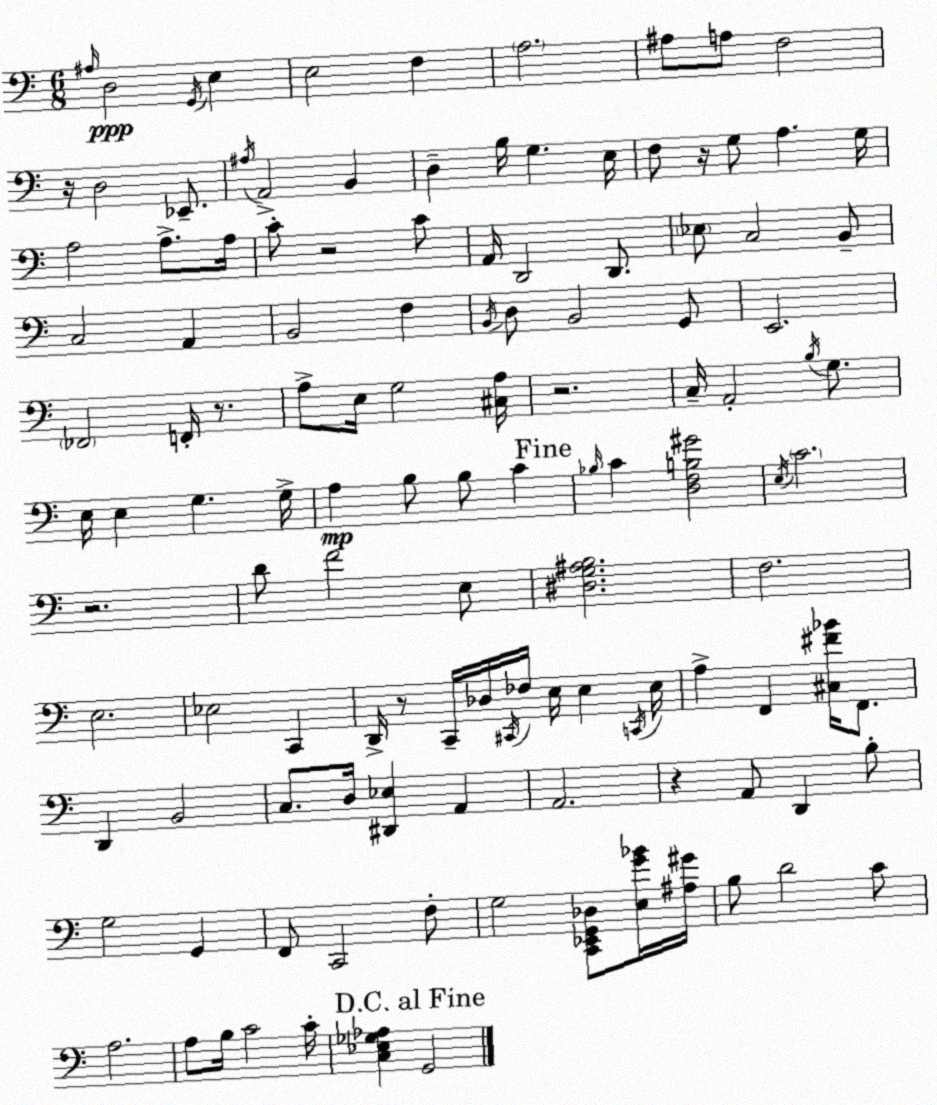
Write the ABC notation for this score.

X:1
T:
M:6/8
L:1/8
K:C clef=bass
{^A,/2} !ppp!D,4 {/G,,/2} E,2 | E,4 F,2 | A,6 | ^A, =A, F,4 |
z/2 D,4 !tenuto!_E,,3/2 | {/^A,/2} !accent!=A,,4 B,,2 | !tenuto!D,2 B,/2 G,3 E,/2 | F, z/2 G, A,3 G,/2 |
A,4 !accent!A,3/2 A,/2 | .C z4 C | A,,/2 D,,4 D,,3/2 | _E, C,4 !tenuto!B,, |
C,4 A,,2 | B,,4 F,2 | {/B,,/2} D, B,,4 G,, | E,,6 |
_F,,4 .=F,,/2 z3/2 | !accent!A, E,/2 G,4 [^C,A,]/2 | z6 | !tenuto!C,/2 .A,,4 {/B,/2} G,3/2 |
E,/2 E,2 G,3 !accent!G,/2 | !mp!A,2 B, B, C2 "^Fine"| {_B,/2} C2 [D,F,=B,^G]4 | {/E,/2} C6 |
z6 | D F4 E, | [^D,G,^A,B,]6 | F,6 |
E,6 | _E,4 C,,2 | !accent!D,,/2 z !tenuto!C,,/2 _D,/2 {/^C,,/2} _F,/2 E,/2 E,2 {/=C,,/2} E,/2 | !accent!A,2 F,,2 [^C,^F_B]/2 =F,,3/2 |
D,,2 B,,4 | C,3/2 D,/2 [^D,,_E,]2 A,,2 | A,,6 | z2 A,, D,,2 .B, |
G,4 G,,2 | F,, C,,4 .F, | G,4 [C,,_E,,G,,_D,] [=E,G_B]/2 [^A,^G]/2 | B, D4 C |
A,6 | A, B,/2 C4 .C/2 | [C,_E,_G,_A,]2 =G,,4 "^D.C. al Fine"|]